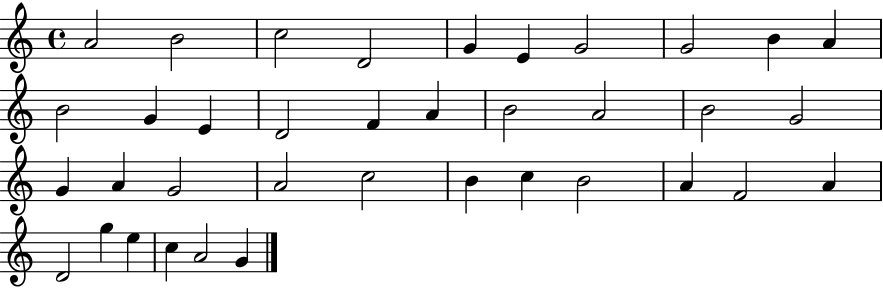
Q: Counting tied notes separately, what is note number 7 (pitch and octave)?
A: G4